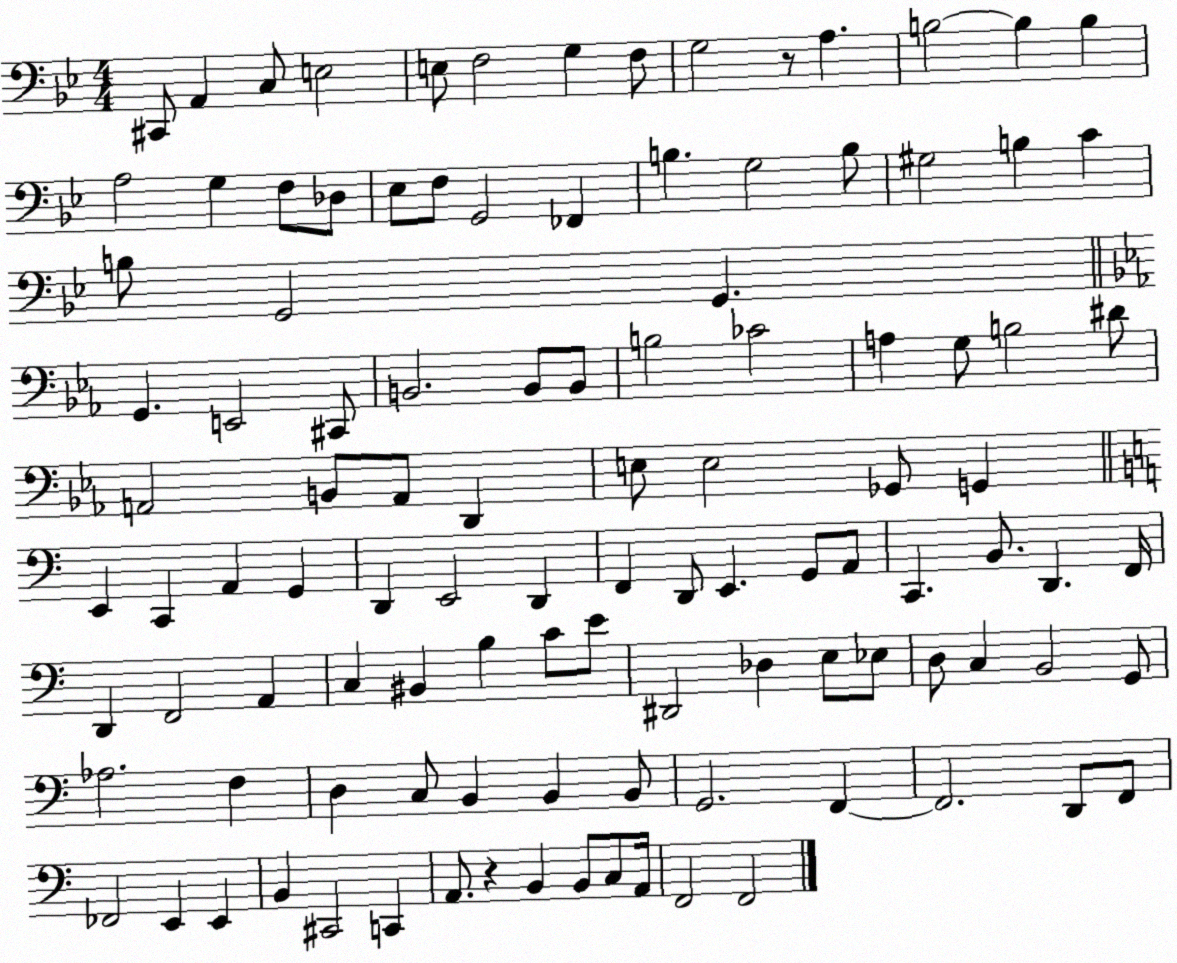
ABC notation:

X:1
T:
M:4/4
L:1/8
K:Bb clef=bass
^C,, A,,2 =C, =E,4 | =E, F,4 G,2 F, | G,4 z A,3 | =B,4- =B,2 =B,2 |
A,4 G,2 F, _D, | E, F, G,,4 _F,,2 | =B,3 G,4 =B, | ^G,4 =B,2 C2 |
=B, G,,4 G,,3 ||
K:Eb clef=bass
G,,3 =E,,4 ^C,, | =B,,6 =B,, =B,, | =B,4 _C4 | =A,2 G, =B,4 ^D |
=A,,4 =B,, =A,, D,,2 | =E, =E,4 _G,, =G,,2 ||
K:C clef=bass
E,,2 C,,2 A,,2 G,,2 | D,,2 E,,4 D,,2 | F,,2 D,, E,,3 G,, A,, | C,,3 B,,3/2 D,,3 F,,/2 |
D,,2 F,,4 A,,2 | C,2 ^B,,2 =B,2 C E | ^D,,4 _D,2 E, _E, | D, C,2 B,,4 G,, |
_A,6 F,2 | D,2 C, B,,2 B,,2 B,, | G,,6 F,,2- | F,,6 D,, F,, |
_F,,4 E,,2 E,,2 | B,,2 ^C,,4 =C,,2 | A,,3/2 z2 B,,2 B,, C, A,,/2 | F,,4 F,,4 |]